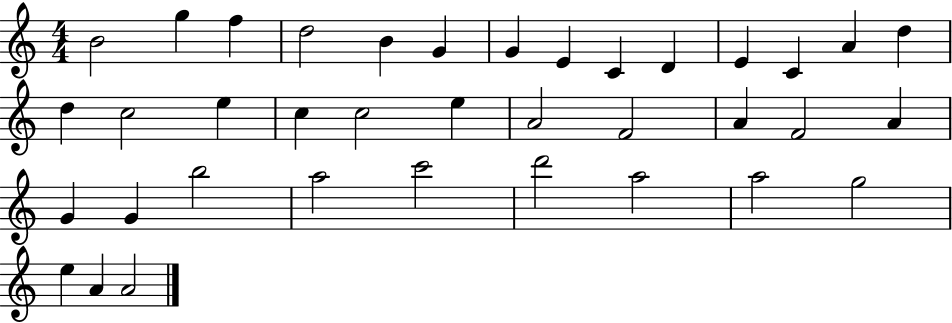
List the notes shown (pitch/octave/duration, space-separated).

B4/h G5/q F5/q D5/h B4/q G4/q G4/q E4/q C4/q D4/q E4/q C4/q A4/q D5/q D5/q C5/h E5/q C5/q C5/h E5/q A4/h F4/h A4/q F4/h A4/q G4/q G4/q B5/h A5/h C6/h D6/h A5/h A5/h G5/h E5/q A4/q A4/h